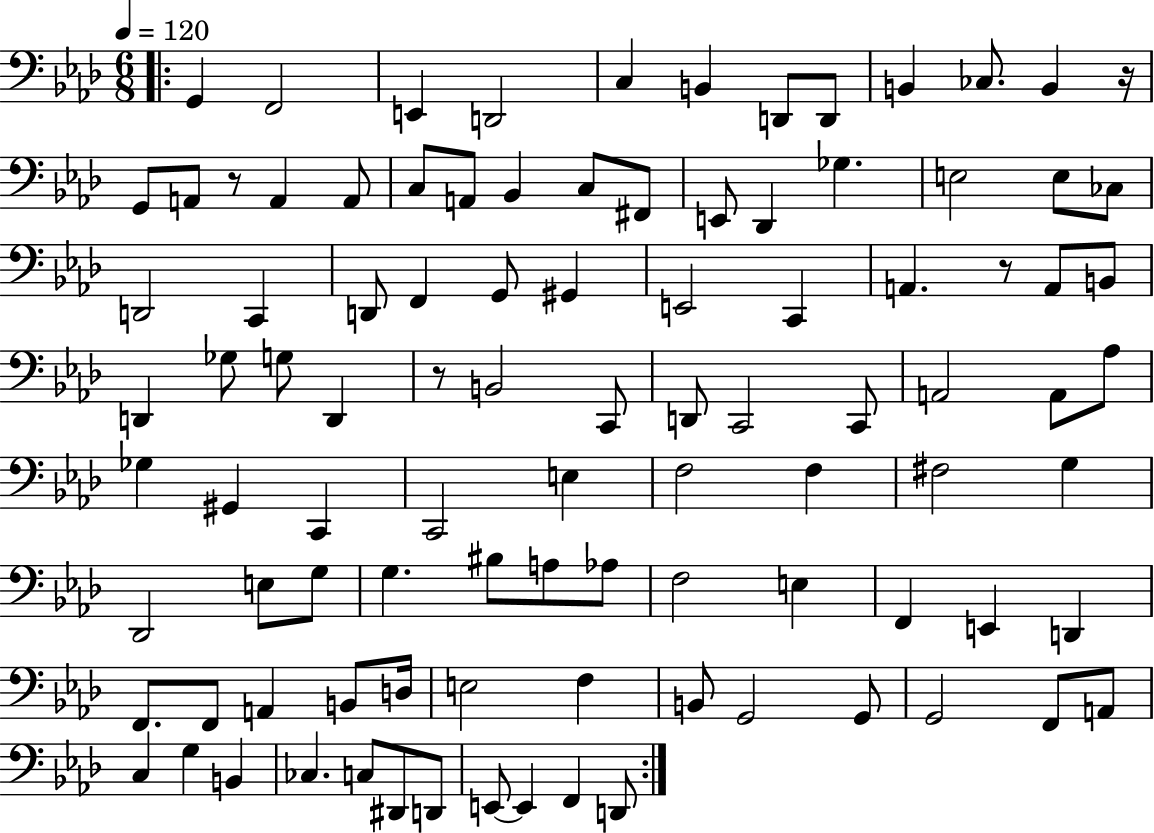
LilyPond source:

{
  \clef bass
  \numericTimeSignature
  \time 6/8
  \key aes \major
  \tempo 4 = 120
  \repeat volta 2 { \bar ".|:" g,4 f,2 | e,4 d,2 | c4 b,4 d,8 d,8 | b,4 ces8. b,4 r16 | \break g,8 a,8 r8 a,4 a,8 | c8 a,8 bes,4 c8 fis,8 | e,8 des,4 ges4. | e2 e8 ces8 | \break d,2 c,4 | d,8 f,4 g,8 gis,4 | e,2 c,4 | a,4. r8 a,8 b,8 | \break d,4 ges8 g8 d,4 | r8 b,2 c,8 | d,8 c,2 c,8 | a,2 a,8 aes8 | \break ges4 gis,4 c,4 | c,2 e4 | f2 f4 | fis2 g4 | \break des,2 e8 g8 | g4. bis8 a8 aes8 | f2 e4 | f,4 e,4 d,4 | \break f,8. f,8 a,4 b,8 d16 | e2 f4 | b,8 g,2 g,8 | g,2 f,8 a,8 | \break c4 g4 b,4 | ces4. c8 dis,8 d,8 | e,8~ e,4 f,4 d,8 | }
}